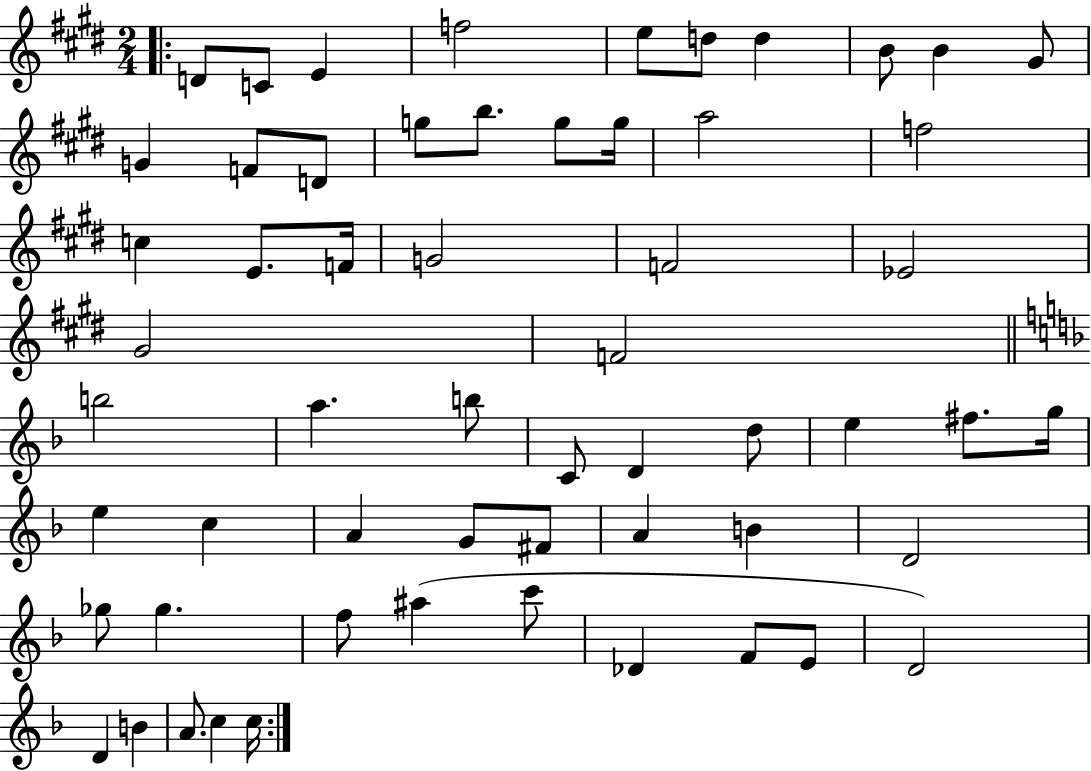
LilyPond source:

{
  \clef treble
  \numericTimeSignature
  \time 2/4
  \key e \major
  \repeat volta 2 { \bar ".|:" d'8 c'8 e'4 | f''2 | e''8 d''8 d''4 | b'8 b'4 gis'8 | \break g'4 f'8 d'8 | g''8 b''8. g''8 g''16 | a''2 | f''2 | \break c''4 e'8. f'16 | g'2 | f'2 | ees'2 | \break gis'2 | f'2 | \bar "||" \break \key d \minor b''2 | a''4. b''8 | c'8 d'4 d''8 | e''4 fis''8. g''16 | \break e''4 c''4 | a'4 g'8 fis'8 | a'4 b'4 | d'2 | \break ges''8 ges''4. | f''8 ais''4( c'''8 | des'4 f'8 e'8 | d'2) | \break d'4 b'4 | a'8. c''4 c''16 | }
}